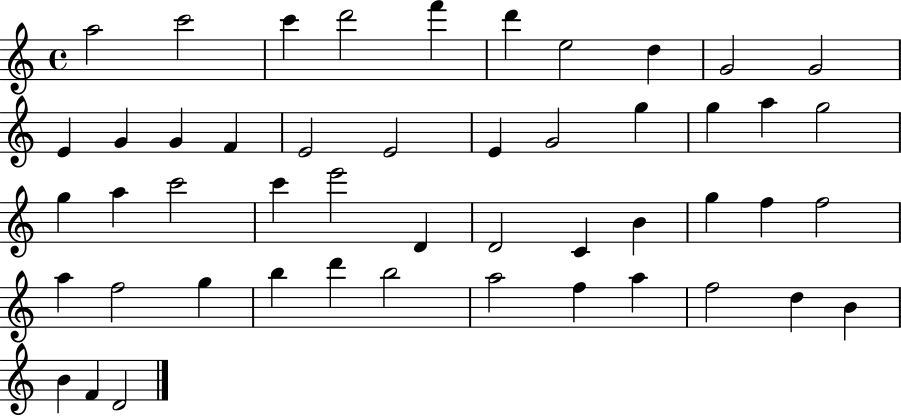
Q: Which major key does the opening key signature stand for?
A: C major